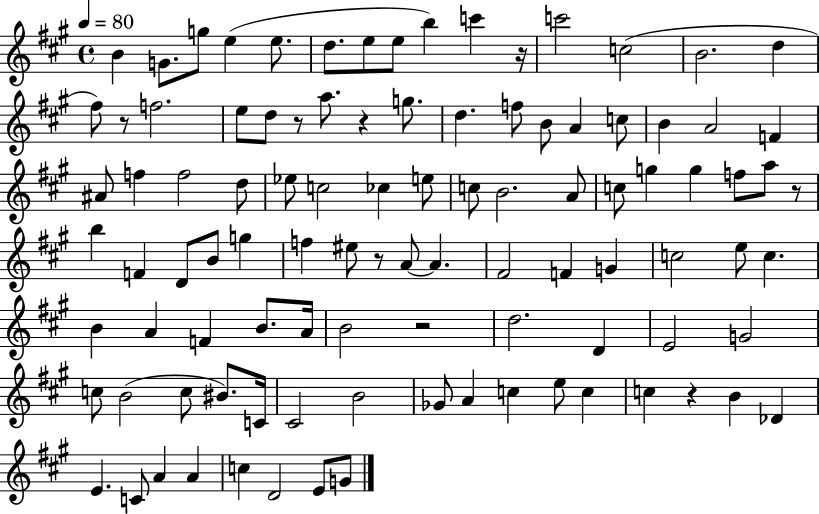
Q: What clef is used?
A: treble